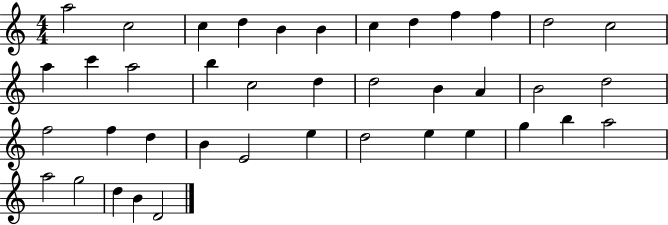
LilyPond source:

{
  \clef treble
  \numericTimeSignature
  \time 4/4
  \key c \major
  a''2 c''2 | c''4 d''4 b'4 b'4 | c''4 d''4 f''4 f''4 | d''2 c''2 | \break a''4 c'''4 a''2 | b''4 c''2 d''4 | d''2 b'4 a'4 | b'2 d''2 | \break f''2 f''4 d''4 | b'4 e'2 e''4 | d''2 e''4 e''4 | g''4 b''4 a''2 | \break a''2 g''2 | d''4 b'4 d'2 | \bar "|."
}